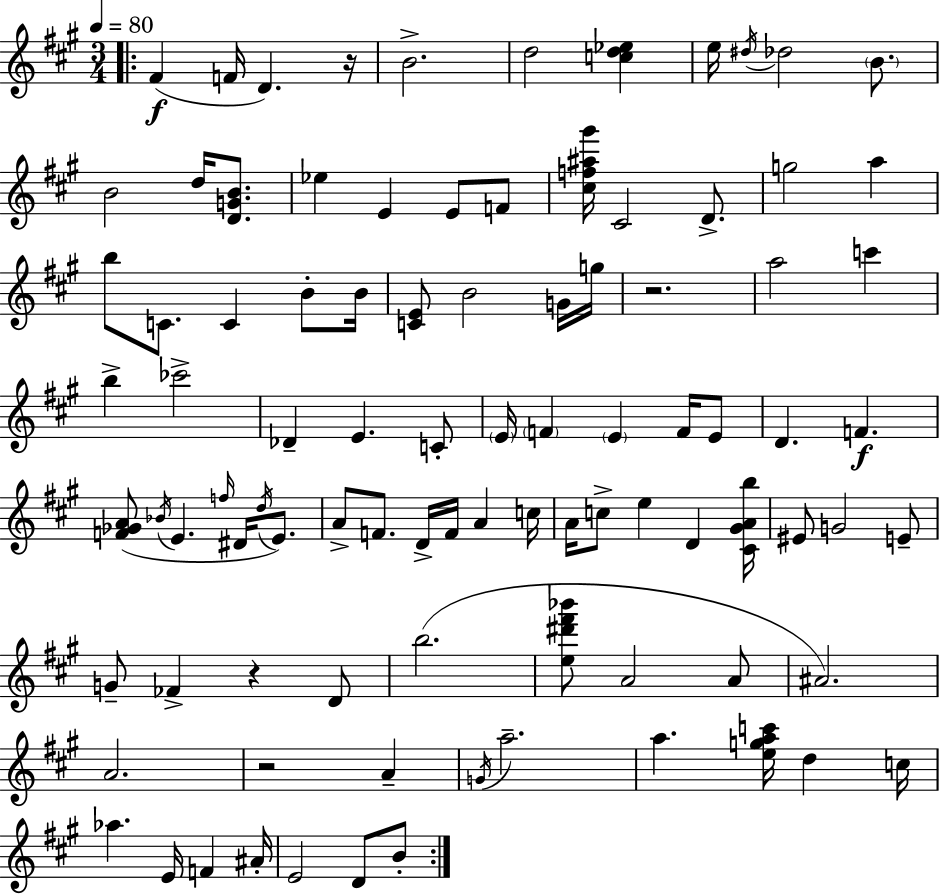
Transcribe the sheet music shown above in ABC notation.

X:1
T:
M:3/4
L:1/8
Q:1/4=80
K:A
|: (!f!F2 =F/2 D3) z/2 | !accent!B6 | d4 [=cd_e]2 | e/2 {/^d/2} _d4 B3/2 |
B4 d/2 [D=GB]3/2 | _e2 =E2 =E =F | [c=f^ag']/2 C4 !accent!D3/2 | =g4 a2 |
b =C3/2 =C2 .B B/2 | [=CE] B4 =G/2 =g/2 | z6 | a4 =c'2 |
!accent!b2 !accent!_c'4 | !tenuto!_D2 E3 .=C | E/2 =F2 E2 =F/2 E | D3 !f!=F3 |
([=F_GA] {/_B/2} E3 {=f/2} ^D/2 {/=d/2} E3/2) | !accent!A =F3/2 !accent!D/2 =F/2 A2 =c/2 | A/2 !accent!=c e2 D2 [^CGAb]/2 | ^E =G4 !tenuto!=E |
!tenuto!=G !accent!_F2 z2 D | (b6 | [e^d'f'_b'] A4 A | ^A6) |
A6 | z4 !tenuto!A2 | {/=G/2} !tenuto!a6 | a3 [e=ga=c']/2 d2 =c/2 |
_a3 E/2 =F2 .^A/2 | E4 D .B :|